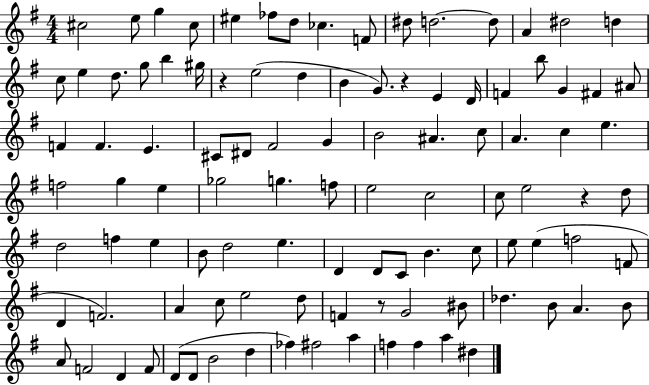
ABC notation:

X:1
T:
M:4/4
L:1/8
K:G
^c4 e g2 ^c | ^e2 _f d _c3 =F | ^d =d6- =d | A2 ^d4 =d2 |
c e2 d3/2 g b2 ^g/2 | z2 (e4 d2 | B2 G3/2) z2 E2 D/2 | =F2 b G2 ^F2 ^A |
=F2 =F3 E3 | ^C ^D F4 G2 | B4 ^A3 c | A3 c2 e3 |
=f4 g2 e2 | _g4 =g3 =f | e4 c4 | c e4 z2 d |
d4 =f2 e2 | B d4 e3 | D2 D C B3 c | e (e2 =f4 =F |
D2 =F6) | A2 c e4 d | =F2 z G4 ^B | _d3 B A3 B |
A =F4 D2 =F | (D D B4 d2 | _f2) ^f4 a2 | =f2 =f2 a2 ^d2 |]